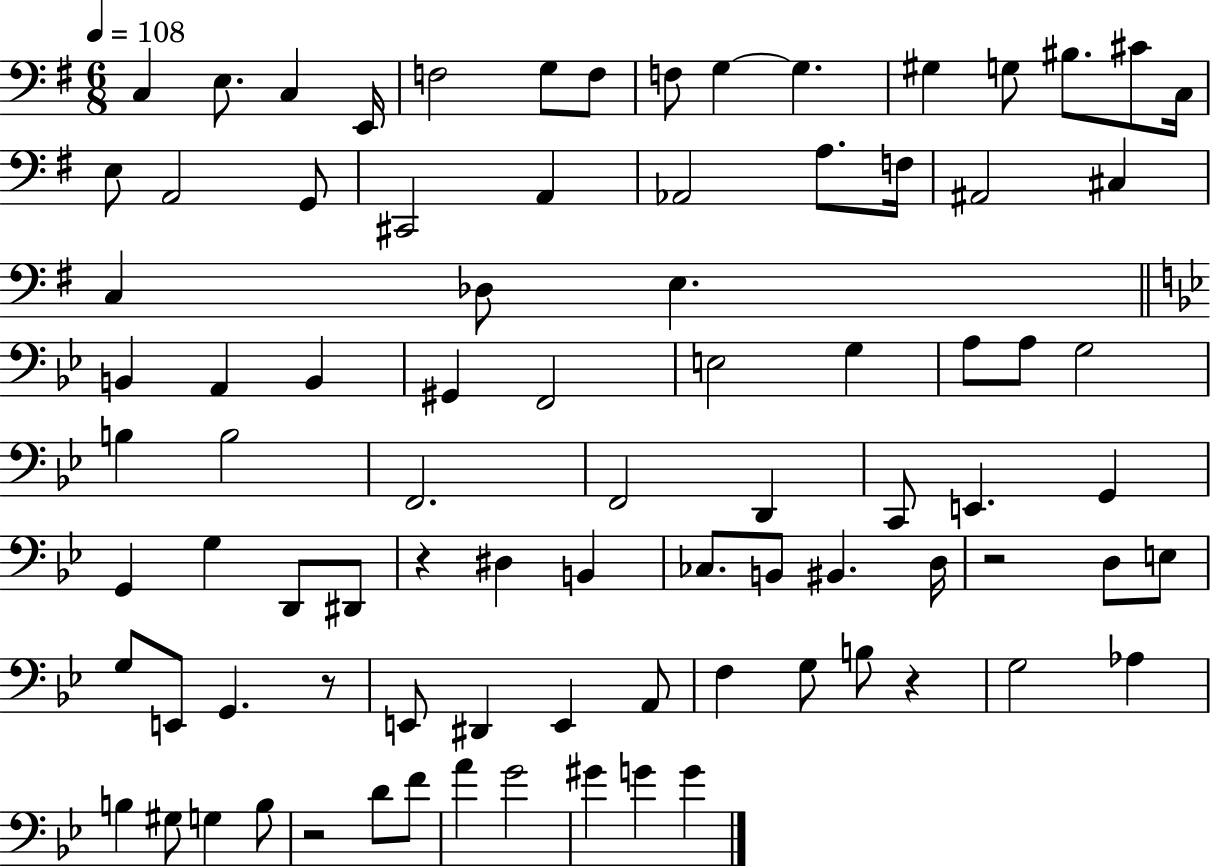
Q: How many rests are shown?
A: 5